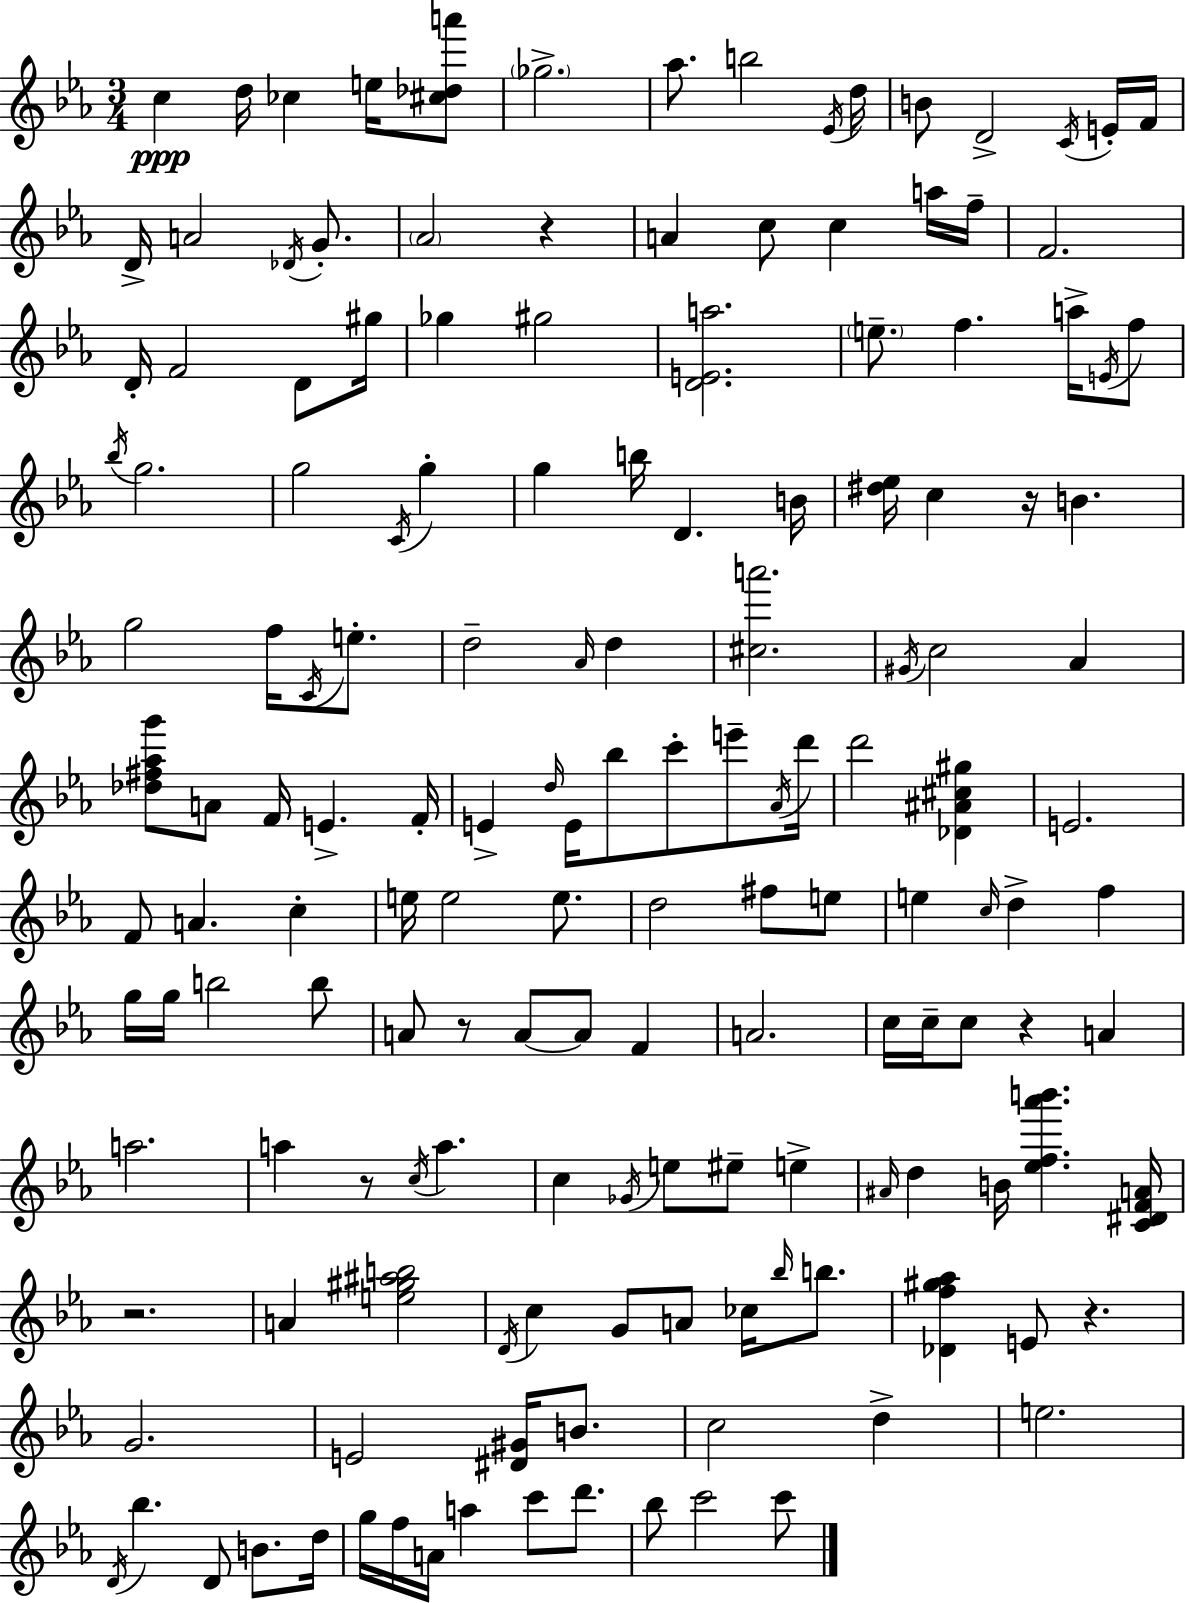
C5/q D5/s Cb5/q E5/s [C#5,Db5,A6]/e Gb5/h. Ab5/e. B5/h {Eb4/s} D5/s B4/e D4/h {C4/s} E4/s F4/s D4/s A4/h {Db4/s} G4/e. Ab4/h R/q A4/q C5/e C5/q A5/s F5/s F4/h. D4/s F4/h D4/e G#5/s Gb5/q G#5/h [D4,E4,A5]/h. E5/e. F5/q. A5/s {E4/s} F5/e {Bb5/s} G5/h. G5/h {C4/s} G5/q G5/q B5/s D4/q. B4/s [D#5,Eb5]/s C5/q R/s B4/q. G5/h F5/s {C4/s} E5/e. D5/h {Ab4/s} D5/q [C#5,A6]/h. {G#4/s} C5/h Ab4/q [Db5,F#5,Ab5,G6]/e A4/e F4/s E4/q. F4/s E4/q {D5/s} E4/s Bb5/e C6/e E6/e {Ab4/s} D6/s D6/h [Db4,A#4,C#5,G#5]/q E4/h. F4/e A4/q. C5/q E5/s E5/h E5/e. D5/h F#5/e E5/e E5/q {C5/s} D5/q F5/q G5/s G5/s B5/h B5/e A4/e R/e A4/e A4/e F4/q A4/h. C5/s C5/s C5/e R/q A4/q A5/h. A5/q R/e {C5/s} A5/q. C5/q {Gb4/s} E5/e E#5/e E5/q {A#4/s} D5/q B4/s [Eb5,F5,Ab6,B6]/q. [C4,D#4,F4,A4]/s R/h. A4/q [E5,G#5,A#5,B5]/h {D4/s} C5/q G4/e A4/e Cb5/s {Bb5/s} B5/e. [Db4,F5,G#5,Ab5]/q E4/e R/q. G4/h. E4/h [D#4,G#4]/s B4/e. C5/h D5/q E5/h. {D4/s} Bb5/q. D4/e B4/e. D5/s G5/s F5/s A4/s A5/q C6/e D6/e. Bb5/e C6/h C6/e